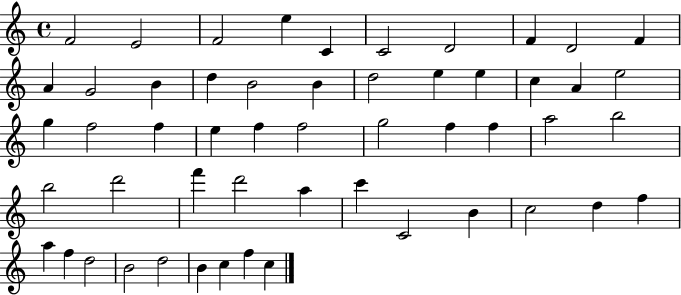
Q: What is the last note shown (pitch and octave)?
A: C5